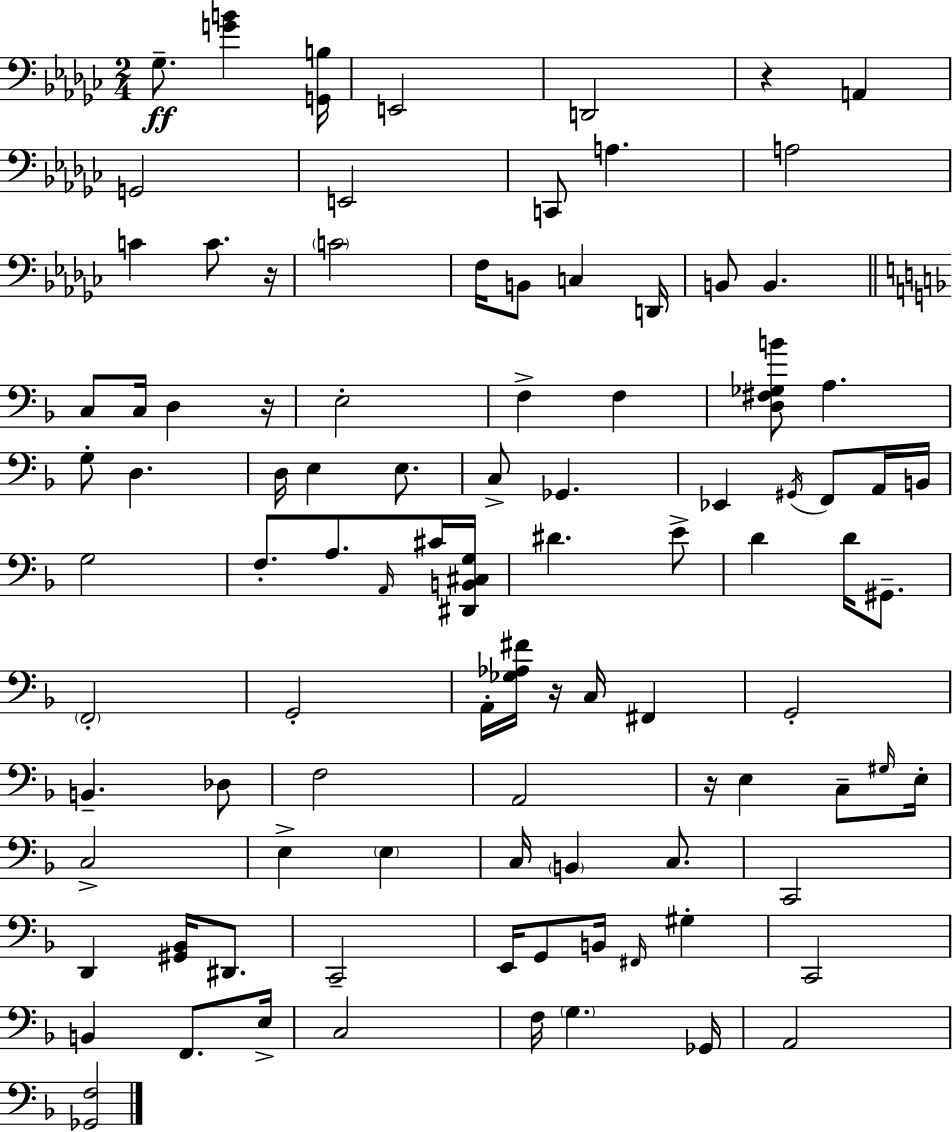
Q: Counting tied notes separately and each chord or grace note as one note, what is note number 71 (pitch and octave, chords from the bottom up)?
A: B2